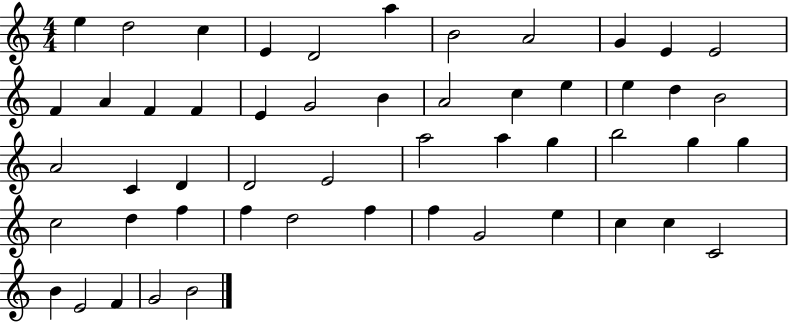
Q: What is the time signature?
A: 4/4